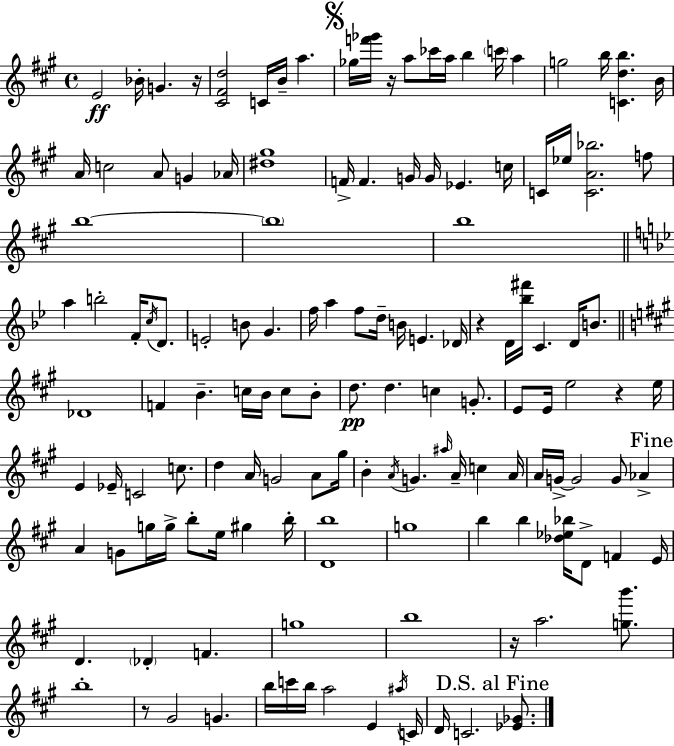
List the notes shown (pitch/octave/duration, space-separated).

E4/h Bb4/s G4/q. R/s [C#4,F#4,D5]/h C4/s B4/s A5/q. Gb5/s [F6,Gb6]/s R/s A5/e Cb6/s A5/s B5/q C6/s A5/q G5/h B5/s [C4,D5,B5]/q. B4/s A4/s C5/h A4/e G4/q Ab4/s [D#5,G#5]/w F4/s F4/q. G4/s G4/s Eb4/q. C5/s C4/s Eb5/s [C4,A4,Bb5]/h. F5/e B5/w B5/w B5/w A5/q B5/h F4/s {C5/s} D4/e. E4/h B4/e G4/q. F5/s A5/q F5/e D5/s B4/s E4/q. Db4/s R/q D4/s [Bb5,F#6]/s C4/q. D4/s B4/e. Db4/w F4/q B4/q. C5/s B4/s C5/e B4/e D5/e. D5/q. C5/q G4/e. E4/e E4/s E5/h R/q E5/s E4/q Eb4/s C4/h C5/e. D5/q A4/s G4/h A4/e G#5/s B4/q {A4/s} G4/q. {A#5/s} A4/s C5/q A4/s A4/s G4/s G4/h G4/e Ab4/q A4/q G4/e G5/s G5/s B5/e E5/s G#5/q B5/s [D4,B5]/w G5/w B5/q B5/q [Db5,Eb5,Bb5]/s D4/e F4/q E4/s D4/q. Db4/q F4/q. G5/w B5/w R/s A5/h. [G5,B6]/e. B5/w R/e G#4/h G4/q. B5/s C6/s B5/s A5/h E4/q {A#5/s} C4/s D4/s C4/h. [Eb4,Gb4]/e.